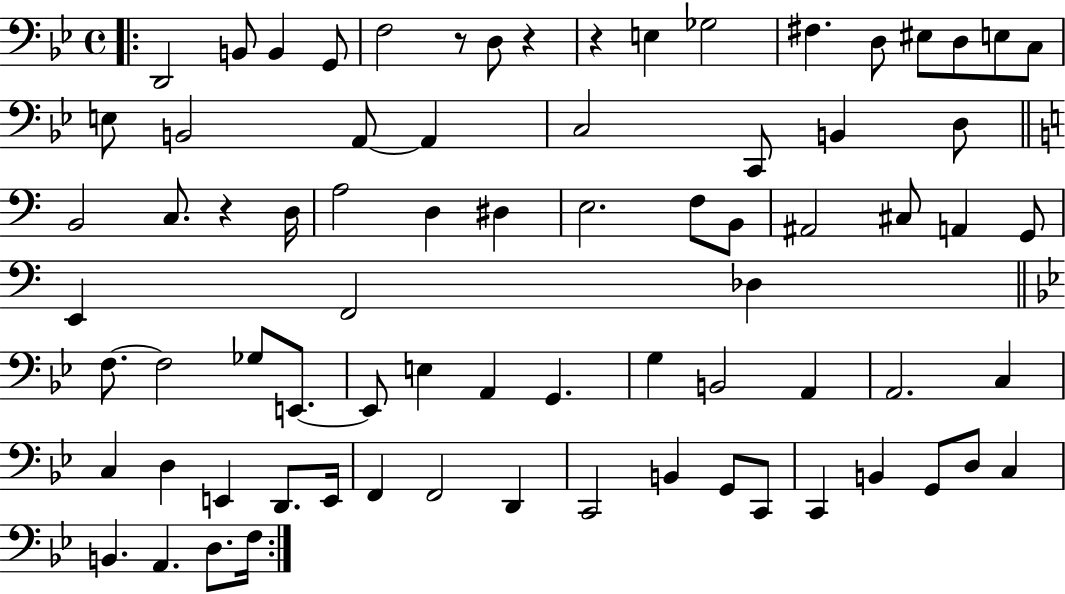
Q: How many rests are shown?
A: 4